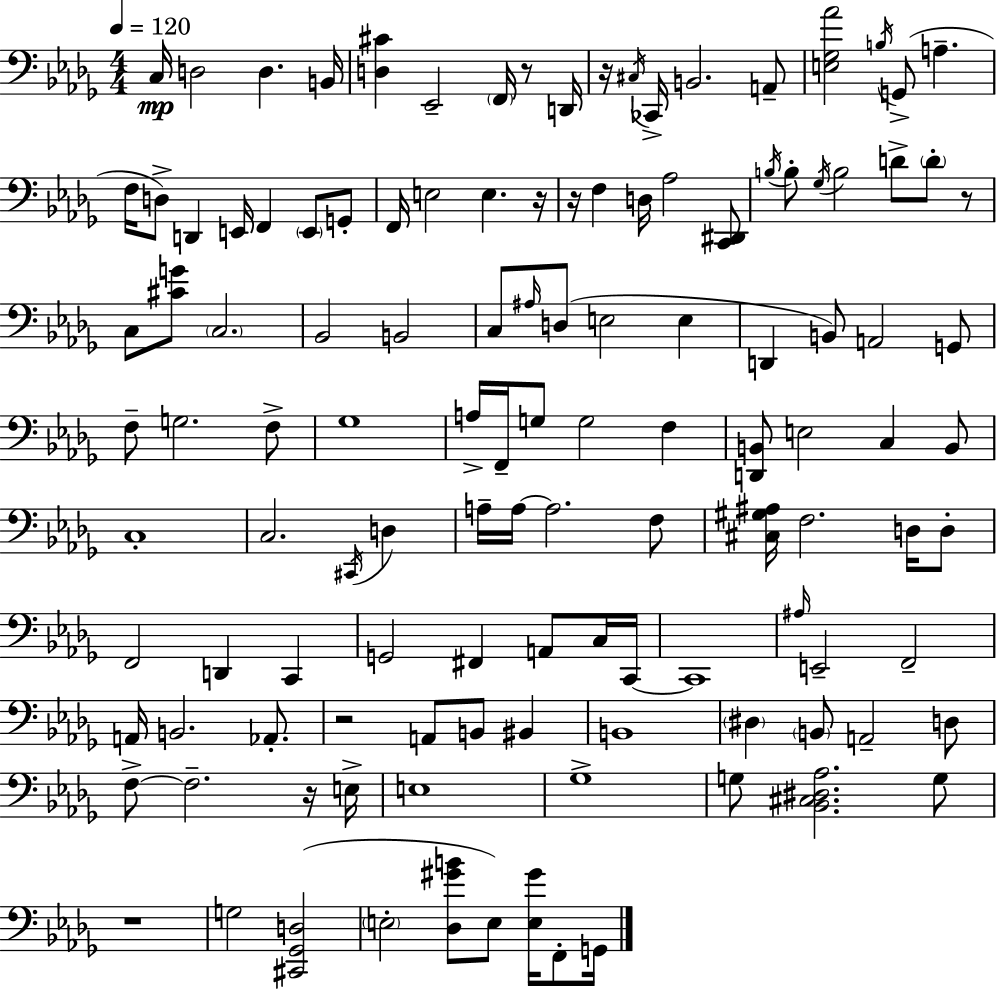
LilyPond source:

{
  \clef bass
  \numericTimeSignature
  \time 4/4
  \key bes \minor
  \tempo 4 = 120
  c16\mp d2 d4. b,16 | <d cis'>4 ees,2-- \parenthesize f,16 r8 d,16 | r16 \acciaccatura { cis16 } ces,16-> b,2. a,8-- | <e ges aes'>2 \acciaccatura { b16 }( g,8-> a4.-- | \break f16 d8->) d,4 e,16 f,4 \parenthesize e,8 g,8-. | f,16 e2 e4. r16 | r16 f4 d16 aes2 <c, dis,>8 | \acciaccatura { b16 } b8-. \acciaccatura { ges16 } b2 d'8-> \parenthesize d'8-. r8 | \break c8 <cis' g'>8 \parenthesize c2. | bes,2 b,2 | c8 \grace { ais16 } d8( e2 e4 | d,4 b,8) a,2 g,8 | \break f8-- g2. f8-> | ges1 | a16-> f,16-- g8 g2 f4 | <d, b,>8 e2 c4 b,8 | \break c1-. | c2. \acciaccatura { cis,16 } d4 | a16-- a16~ a2. f8 | <cis gis ais>16 f2. d16 d8-. | \break f,2 d,4 c,4 | g,2 fis,4 a,8 c16 c,16~ | c,1 | \grace { ais16 } e,2-- f,2-- | \break a,16 b,2. aes,8.-. | r2 a,8 b,8 bis,4 | b,1 | \parenthesize dis4 \parenthesize b,8 a,2-- d8 | \break f8->~ f2.-- r16 e16-> | e1 | ges1-> | g8 <bes, cis dis aes>2. g8 | \break r1 | g2 <cis, ges, d>2( | \parenthesize e2-. <des gis' b'>8 e8) <e gis'>16 f,8-. g,16 | \bar "|."
}